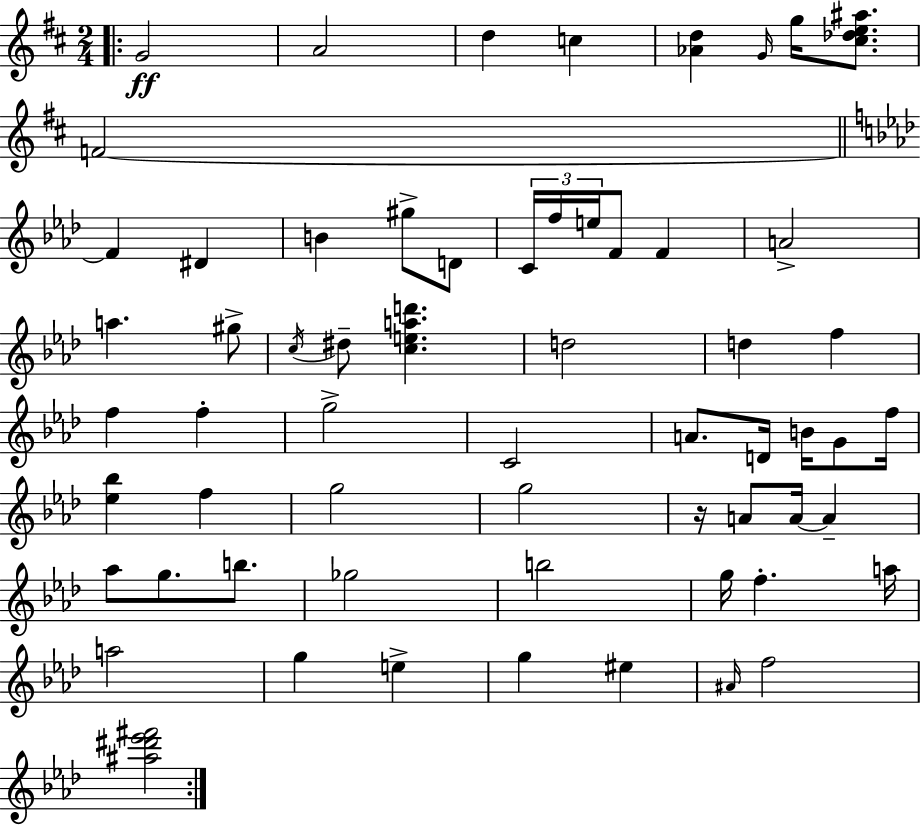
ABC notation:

X:1
T:
M:2/4
L:1/8
K:D
|: !ff!G4 | A4 | d2 =c2 | [_Ad]2 {G/2} g/2 [c_de^a]3/2 |
=F4- ||
K:Fm
F2 ^D2 | =B2 !accent!^g =D | (3C/2 f/2 =e/2 F F2 | !accent!=A4 |
=a3 !accent!^g | {/c/2} !tenuto!^d [c=e=a=d']3 | =d4 | =d2 f2 |
f2 .f2 | !accent!g4 | C4 | =A3/2 =D/2 =B/2 G f/2 |
[eb]2 f2 | g4 | g4 | z/2 =A =A/2- !tenuto!=A2 |
a g3/2 =b3/2 | _g4 | =b4 | g/2 .f3 =a/2 |
=a4 | g2 !accent!=e2 | g2 ^e2 | {^A/2} f4 |
[^a^d'e'^f']4 :|